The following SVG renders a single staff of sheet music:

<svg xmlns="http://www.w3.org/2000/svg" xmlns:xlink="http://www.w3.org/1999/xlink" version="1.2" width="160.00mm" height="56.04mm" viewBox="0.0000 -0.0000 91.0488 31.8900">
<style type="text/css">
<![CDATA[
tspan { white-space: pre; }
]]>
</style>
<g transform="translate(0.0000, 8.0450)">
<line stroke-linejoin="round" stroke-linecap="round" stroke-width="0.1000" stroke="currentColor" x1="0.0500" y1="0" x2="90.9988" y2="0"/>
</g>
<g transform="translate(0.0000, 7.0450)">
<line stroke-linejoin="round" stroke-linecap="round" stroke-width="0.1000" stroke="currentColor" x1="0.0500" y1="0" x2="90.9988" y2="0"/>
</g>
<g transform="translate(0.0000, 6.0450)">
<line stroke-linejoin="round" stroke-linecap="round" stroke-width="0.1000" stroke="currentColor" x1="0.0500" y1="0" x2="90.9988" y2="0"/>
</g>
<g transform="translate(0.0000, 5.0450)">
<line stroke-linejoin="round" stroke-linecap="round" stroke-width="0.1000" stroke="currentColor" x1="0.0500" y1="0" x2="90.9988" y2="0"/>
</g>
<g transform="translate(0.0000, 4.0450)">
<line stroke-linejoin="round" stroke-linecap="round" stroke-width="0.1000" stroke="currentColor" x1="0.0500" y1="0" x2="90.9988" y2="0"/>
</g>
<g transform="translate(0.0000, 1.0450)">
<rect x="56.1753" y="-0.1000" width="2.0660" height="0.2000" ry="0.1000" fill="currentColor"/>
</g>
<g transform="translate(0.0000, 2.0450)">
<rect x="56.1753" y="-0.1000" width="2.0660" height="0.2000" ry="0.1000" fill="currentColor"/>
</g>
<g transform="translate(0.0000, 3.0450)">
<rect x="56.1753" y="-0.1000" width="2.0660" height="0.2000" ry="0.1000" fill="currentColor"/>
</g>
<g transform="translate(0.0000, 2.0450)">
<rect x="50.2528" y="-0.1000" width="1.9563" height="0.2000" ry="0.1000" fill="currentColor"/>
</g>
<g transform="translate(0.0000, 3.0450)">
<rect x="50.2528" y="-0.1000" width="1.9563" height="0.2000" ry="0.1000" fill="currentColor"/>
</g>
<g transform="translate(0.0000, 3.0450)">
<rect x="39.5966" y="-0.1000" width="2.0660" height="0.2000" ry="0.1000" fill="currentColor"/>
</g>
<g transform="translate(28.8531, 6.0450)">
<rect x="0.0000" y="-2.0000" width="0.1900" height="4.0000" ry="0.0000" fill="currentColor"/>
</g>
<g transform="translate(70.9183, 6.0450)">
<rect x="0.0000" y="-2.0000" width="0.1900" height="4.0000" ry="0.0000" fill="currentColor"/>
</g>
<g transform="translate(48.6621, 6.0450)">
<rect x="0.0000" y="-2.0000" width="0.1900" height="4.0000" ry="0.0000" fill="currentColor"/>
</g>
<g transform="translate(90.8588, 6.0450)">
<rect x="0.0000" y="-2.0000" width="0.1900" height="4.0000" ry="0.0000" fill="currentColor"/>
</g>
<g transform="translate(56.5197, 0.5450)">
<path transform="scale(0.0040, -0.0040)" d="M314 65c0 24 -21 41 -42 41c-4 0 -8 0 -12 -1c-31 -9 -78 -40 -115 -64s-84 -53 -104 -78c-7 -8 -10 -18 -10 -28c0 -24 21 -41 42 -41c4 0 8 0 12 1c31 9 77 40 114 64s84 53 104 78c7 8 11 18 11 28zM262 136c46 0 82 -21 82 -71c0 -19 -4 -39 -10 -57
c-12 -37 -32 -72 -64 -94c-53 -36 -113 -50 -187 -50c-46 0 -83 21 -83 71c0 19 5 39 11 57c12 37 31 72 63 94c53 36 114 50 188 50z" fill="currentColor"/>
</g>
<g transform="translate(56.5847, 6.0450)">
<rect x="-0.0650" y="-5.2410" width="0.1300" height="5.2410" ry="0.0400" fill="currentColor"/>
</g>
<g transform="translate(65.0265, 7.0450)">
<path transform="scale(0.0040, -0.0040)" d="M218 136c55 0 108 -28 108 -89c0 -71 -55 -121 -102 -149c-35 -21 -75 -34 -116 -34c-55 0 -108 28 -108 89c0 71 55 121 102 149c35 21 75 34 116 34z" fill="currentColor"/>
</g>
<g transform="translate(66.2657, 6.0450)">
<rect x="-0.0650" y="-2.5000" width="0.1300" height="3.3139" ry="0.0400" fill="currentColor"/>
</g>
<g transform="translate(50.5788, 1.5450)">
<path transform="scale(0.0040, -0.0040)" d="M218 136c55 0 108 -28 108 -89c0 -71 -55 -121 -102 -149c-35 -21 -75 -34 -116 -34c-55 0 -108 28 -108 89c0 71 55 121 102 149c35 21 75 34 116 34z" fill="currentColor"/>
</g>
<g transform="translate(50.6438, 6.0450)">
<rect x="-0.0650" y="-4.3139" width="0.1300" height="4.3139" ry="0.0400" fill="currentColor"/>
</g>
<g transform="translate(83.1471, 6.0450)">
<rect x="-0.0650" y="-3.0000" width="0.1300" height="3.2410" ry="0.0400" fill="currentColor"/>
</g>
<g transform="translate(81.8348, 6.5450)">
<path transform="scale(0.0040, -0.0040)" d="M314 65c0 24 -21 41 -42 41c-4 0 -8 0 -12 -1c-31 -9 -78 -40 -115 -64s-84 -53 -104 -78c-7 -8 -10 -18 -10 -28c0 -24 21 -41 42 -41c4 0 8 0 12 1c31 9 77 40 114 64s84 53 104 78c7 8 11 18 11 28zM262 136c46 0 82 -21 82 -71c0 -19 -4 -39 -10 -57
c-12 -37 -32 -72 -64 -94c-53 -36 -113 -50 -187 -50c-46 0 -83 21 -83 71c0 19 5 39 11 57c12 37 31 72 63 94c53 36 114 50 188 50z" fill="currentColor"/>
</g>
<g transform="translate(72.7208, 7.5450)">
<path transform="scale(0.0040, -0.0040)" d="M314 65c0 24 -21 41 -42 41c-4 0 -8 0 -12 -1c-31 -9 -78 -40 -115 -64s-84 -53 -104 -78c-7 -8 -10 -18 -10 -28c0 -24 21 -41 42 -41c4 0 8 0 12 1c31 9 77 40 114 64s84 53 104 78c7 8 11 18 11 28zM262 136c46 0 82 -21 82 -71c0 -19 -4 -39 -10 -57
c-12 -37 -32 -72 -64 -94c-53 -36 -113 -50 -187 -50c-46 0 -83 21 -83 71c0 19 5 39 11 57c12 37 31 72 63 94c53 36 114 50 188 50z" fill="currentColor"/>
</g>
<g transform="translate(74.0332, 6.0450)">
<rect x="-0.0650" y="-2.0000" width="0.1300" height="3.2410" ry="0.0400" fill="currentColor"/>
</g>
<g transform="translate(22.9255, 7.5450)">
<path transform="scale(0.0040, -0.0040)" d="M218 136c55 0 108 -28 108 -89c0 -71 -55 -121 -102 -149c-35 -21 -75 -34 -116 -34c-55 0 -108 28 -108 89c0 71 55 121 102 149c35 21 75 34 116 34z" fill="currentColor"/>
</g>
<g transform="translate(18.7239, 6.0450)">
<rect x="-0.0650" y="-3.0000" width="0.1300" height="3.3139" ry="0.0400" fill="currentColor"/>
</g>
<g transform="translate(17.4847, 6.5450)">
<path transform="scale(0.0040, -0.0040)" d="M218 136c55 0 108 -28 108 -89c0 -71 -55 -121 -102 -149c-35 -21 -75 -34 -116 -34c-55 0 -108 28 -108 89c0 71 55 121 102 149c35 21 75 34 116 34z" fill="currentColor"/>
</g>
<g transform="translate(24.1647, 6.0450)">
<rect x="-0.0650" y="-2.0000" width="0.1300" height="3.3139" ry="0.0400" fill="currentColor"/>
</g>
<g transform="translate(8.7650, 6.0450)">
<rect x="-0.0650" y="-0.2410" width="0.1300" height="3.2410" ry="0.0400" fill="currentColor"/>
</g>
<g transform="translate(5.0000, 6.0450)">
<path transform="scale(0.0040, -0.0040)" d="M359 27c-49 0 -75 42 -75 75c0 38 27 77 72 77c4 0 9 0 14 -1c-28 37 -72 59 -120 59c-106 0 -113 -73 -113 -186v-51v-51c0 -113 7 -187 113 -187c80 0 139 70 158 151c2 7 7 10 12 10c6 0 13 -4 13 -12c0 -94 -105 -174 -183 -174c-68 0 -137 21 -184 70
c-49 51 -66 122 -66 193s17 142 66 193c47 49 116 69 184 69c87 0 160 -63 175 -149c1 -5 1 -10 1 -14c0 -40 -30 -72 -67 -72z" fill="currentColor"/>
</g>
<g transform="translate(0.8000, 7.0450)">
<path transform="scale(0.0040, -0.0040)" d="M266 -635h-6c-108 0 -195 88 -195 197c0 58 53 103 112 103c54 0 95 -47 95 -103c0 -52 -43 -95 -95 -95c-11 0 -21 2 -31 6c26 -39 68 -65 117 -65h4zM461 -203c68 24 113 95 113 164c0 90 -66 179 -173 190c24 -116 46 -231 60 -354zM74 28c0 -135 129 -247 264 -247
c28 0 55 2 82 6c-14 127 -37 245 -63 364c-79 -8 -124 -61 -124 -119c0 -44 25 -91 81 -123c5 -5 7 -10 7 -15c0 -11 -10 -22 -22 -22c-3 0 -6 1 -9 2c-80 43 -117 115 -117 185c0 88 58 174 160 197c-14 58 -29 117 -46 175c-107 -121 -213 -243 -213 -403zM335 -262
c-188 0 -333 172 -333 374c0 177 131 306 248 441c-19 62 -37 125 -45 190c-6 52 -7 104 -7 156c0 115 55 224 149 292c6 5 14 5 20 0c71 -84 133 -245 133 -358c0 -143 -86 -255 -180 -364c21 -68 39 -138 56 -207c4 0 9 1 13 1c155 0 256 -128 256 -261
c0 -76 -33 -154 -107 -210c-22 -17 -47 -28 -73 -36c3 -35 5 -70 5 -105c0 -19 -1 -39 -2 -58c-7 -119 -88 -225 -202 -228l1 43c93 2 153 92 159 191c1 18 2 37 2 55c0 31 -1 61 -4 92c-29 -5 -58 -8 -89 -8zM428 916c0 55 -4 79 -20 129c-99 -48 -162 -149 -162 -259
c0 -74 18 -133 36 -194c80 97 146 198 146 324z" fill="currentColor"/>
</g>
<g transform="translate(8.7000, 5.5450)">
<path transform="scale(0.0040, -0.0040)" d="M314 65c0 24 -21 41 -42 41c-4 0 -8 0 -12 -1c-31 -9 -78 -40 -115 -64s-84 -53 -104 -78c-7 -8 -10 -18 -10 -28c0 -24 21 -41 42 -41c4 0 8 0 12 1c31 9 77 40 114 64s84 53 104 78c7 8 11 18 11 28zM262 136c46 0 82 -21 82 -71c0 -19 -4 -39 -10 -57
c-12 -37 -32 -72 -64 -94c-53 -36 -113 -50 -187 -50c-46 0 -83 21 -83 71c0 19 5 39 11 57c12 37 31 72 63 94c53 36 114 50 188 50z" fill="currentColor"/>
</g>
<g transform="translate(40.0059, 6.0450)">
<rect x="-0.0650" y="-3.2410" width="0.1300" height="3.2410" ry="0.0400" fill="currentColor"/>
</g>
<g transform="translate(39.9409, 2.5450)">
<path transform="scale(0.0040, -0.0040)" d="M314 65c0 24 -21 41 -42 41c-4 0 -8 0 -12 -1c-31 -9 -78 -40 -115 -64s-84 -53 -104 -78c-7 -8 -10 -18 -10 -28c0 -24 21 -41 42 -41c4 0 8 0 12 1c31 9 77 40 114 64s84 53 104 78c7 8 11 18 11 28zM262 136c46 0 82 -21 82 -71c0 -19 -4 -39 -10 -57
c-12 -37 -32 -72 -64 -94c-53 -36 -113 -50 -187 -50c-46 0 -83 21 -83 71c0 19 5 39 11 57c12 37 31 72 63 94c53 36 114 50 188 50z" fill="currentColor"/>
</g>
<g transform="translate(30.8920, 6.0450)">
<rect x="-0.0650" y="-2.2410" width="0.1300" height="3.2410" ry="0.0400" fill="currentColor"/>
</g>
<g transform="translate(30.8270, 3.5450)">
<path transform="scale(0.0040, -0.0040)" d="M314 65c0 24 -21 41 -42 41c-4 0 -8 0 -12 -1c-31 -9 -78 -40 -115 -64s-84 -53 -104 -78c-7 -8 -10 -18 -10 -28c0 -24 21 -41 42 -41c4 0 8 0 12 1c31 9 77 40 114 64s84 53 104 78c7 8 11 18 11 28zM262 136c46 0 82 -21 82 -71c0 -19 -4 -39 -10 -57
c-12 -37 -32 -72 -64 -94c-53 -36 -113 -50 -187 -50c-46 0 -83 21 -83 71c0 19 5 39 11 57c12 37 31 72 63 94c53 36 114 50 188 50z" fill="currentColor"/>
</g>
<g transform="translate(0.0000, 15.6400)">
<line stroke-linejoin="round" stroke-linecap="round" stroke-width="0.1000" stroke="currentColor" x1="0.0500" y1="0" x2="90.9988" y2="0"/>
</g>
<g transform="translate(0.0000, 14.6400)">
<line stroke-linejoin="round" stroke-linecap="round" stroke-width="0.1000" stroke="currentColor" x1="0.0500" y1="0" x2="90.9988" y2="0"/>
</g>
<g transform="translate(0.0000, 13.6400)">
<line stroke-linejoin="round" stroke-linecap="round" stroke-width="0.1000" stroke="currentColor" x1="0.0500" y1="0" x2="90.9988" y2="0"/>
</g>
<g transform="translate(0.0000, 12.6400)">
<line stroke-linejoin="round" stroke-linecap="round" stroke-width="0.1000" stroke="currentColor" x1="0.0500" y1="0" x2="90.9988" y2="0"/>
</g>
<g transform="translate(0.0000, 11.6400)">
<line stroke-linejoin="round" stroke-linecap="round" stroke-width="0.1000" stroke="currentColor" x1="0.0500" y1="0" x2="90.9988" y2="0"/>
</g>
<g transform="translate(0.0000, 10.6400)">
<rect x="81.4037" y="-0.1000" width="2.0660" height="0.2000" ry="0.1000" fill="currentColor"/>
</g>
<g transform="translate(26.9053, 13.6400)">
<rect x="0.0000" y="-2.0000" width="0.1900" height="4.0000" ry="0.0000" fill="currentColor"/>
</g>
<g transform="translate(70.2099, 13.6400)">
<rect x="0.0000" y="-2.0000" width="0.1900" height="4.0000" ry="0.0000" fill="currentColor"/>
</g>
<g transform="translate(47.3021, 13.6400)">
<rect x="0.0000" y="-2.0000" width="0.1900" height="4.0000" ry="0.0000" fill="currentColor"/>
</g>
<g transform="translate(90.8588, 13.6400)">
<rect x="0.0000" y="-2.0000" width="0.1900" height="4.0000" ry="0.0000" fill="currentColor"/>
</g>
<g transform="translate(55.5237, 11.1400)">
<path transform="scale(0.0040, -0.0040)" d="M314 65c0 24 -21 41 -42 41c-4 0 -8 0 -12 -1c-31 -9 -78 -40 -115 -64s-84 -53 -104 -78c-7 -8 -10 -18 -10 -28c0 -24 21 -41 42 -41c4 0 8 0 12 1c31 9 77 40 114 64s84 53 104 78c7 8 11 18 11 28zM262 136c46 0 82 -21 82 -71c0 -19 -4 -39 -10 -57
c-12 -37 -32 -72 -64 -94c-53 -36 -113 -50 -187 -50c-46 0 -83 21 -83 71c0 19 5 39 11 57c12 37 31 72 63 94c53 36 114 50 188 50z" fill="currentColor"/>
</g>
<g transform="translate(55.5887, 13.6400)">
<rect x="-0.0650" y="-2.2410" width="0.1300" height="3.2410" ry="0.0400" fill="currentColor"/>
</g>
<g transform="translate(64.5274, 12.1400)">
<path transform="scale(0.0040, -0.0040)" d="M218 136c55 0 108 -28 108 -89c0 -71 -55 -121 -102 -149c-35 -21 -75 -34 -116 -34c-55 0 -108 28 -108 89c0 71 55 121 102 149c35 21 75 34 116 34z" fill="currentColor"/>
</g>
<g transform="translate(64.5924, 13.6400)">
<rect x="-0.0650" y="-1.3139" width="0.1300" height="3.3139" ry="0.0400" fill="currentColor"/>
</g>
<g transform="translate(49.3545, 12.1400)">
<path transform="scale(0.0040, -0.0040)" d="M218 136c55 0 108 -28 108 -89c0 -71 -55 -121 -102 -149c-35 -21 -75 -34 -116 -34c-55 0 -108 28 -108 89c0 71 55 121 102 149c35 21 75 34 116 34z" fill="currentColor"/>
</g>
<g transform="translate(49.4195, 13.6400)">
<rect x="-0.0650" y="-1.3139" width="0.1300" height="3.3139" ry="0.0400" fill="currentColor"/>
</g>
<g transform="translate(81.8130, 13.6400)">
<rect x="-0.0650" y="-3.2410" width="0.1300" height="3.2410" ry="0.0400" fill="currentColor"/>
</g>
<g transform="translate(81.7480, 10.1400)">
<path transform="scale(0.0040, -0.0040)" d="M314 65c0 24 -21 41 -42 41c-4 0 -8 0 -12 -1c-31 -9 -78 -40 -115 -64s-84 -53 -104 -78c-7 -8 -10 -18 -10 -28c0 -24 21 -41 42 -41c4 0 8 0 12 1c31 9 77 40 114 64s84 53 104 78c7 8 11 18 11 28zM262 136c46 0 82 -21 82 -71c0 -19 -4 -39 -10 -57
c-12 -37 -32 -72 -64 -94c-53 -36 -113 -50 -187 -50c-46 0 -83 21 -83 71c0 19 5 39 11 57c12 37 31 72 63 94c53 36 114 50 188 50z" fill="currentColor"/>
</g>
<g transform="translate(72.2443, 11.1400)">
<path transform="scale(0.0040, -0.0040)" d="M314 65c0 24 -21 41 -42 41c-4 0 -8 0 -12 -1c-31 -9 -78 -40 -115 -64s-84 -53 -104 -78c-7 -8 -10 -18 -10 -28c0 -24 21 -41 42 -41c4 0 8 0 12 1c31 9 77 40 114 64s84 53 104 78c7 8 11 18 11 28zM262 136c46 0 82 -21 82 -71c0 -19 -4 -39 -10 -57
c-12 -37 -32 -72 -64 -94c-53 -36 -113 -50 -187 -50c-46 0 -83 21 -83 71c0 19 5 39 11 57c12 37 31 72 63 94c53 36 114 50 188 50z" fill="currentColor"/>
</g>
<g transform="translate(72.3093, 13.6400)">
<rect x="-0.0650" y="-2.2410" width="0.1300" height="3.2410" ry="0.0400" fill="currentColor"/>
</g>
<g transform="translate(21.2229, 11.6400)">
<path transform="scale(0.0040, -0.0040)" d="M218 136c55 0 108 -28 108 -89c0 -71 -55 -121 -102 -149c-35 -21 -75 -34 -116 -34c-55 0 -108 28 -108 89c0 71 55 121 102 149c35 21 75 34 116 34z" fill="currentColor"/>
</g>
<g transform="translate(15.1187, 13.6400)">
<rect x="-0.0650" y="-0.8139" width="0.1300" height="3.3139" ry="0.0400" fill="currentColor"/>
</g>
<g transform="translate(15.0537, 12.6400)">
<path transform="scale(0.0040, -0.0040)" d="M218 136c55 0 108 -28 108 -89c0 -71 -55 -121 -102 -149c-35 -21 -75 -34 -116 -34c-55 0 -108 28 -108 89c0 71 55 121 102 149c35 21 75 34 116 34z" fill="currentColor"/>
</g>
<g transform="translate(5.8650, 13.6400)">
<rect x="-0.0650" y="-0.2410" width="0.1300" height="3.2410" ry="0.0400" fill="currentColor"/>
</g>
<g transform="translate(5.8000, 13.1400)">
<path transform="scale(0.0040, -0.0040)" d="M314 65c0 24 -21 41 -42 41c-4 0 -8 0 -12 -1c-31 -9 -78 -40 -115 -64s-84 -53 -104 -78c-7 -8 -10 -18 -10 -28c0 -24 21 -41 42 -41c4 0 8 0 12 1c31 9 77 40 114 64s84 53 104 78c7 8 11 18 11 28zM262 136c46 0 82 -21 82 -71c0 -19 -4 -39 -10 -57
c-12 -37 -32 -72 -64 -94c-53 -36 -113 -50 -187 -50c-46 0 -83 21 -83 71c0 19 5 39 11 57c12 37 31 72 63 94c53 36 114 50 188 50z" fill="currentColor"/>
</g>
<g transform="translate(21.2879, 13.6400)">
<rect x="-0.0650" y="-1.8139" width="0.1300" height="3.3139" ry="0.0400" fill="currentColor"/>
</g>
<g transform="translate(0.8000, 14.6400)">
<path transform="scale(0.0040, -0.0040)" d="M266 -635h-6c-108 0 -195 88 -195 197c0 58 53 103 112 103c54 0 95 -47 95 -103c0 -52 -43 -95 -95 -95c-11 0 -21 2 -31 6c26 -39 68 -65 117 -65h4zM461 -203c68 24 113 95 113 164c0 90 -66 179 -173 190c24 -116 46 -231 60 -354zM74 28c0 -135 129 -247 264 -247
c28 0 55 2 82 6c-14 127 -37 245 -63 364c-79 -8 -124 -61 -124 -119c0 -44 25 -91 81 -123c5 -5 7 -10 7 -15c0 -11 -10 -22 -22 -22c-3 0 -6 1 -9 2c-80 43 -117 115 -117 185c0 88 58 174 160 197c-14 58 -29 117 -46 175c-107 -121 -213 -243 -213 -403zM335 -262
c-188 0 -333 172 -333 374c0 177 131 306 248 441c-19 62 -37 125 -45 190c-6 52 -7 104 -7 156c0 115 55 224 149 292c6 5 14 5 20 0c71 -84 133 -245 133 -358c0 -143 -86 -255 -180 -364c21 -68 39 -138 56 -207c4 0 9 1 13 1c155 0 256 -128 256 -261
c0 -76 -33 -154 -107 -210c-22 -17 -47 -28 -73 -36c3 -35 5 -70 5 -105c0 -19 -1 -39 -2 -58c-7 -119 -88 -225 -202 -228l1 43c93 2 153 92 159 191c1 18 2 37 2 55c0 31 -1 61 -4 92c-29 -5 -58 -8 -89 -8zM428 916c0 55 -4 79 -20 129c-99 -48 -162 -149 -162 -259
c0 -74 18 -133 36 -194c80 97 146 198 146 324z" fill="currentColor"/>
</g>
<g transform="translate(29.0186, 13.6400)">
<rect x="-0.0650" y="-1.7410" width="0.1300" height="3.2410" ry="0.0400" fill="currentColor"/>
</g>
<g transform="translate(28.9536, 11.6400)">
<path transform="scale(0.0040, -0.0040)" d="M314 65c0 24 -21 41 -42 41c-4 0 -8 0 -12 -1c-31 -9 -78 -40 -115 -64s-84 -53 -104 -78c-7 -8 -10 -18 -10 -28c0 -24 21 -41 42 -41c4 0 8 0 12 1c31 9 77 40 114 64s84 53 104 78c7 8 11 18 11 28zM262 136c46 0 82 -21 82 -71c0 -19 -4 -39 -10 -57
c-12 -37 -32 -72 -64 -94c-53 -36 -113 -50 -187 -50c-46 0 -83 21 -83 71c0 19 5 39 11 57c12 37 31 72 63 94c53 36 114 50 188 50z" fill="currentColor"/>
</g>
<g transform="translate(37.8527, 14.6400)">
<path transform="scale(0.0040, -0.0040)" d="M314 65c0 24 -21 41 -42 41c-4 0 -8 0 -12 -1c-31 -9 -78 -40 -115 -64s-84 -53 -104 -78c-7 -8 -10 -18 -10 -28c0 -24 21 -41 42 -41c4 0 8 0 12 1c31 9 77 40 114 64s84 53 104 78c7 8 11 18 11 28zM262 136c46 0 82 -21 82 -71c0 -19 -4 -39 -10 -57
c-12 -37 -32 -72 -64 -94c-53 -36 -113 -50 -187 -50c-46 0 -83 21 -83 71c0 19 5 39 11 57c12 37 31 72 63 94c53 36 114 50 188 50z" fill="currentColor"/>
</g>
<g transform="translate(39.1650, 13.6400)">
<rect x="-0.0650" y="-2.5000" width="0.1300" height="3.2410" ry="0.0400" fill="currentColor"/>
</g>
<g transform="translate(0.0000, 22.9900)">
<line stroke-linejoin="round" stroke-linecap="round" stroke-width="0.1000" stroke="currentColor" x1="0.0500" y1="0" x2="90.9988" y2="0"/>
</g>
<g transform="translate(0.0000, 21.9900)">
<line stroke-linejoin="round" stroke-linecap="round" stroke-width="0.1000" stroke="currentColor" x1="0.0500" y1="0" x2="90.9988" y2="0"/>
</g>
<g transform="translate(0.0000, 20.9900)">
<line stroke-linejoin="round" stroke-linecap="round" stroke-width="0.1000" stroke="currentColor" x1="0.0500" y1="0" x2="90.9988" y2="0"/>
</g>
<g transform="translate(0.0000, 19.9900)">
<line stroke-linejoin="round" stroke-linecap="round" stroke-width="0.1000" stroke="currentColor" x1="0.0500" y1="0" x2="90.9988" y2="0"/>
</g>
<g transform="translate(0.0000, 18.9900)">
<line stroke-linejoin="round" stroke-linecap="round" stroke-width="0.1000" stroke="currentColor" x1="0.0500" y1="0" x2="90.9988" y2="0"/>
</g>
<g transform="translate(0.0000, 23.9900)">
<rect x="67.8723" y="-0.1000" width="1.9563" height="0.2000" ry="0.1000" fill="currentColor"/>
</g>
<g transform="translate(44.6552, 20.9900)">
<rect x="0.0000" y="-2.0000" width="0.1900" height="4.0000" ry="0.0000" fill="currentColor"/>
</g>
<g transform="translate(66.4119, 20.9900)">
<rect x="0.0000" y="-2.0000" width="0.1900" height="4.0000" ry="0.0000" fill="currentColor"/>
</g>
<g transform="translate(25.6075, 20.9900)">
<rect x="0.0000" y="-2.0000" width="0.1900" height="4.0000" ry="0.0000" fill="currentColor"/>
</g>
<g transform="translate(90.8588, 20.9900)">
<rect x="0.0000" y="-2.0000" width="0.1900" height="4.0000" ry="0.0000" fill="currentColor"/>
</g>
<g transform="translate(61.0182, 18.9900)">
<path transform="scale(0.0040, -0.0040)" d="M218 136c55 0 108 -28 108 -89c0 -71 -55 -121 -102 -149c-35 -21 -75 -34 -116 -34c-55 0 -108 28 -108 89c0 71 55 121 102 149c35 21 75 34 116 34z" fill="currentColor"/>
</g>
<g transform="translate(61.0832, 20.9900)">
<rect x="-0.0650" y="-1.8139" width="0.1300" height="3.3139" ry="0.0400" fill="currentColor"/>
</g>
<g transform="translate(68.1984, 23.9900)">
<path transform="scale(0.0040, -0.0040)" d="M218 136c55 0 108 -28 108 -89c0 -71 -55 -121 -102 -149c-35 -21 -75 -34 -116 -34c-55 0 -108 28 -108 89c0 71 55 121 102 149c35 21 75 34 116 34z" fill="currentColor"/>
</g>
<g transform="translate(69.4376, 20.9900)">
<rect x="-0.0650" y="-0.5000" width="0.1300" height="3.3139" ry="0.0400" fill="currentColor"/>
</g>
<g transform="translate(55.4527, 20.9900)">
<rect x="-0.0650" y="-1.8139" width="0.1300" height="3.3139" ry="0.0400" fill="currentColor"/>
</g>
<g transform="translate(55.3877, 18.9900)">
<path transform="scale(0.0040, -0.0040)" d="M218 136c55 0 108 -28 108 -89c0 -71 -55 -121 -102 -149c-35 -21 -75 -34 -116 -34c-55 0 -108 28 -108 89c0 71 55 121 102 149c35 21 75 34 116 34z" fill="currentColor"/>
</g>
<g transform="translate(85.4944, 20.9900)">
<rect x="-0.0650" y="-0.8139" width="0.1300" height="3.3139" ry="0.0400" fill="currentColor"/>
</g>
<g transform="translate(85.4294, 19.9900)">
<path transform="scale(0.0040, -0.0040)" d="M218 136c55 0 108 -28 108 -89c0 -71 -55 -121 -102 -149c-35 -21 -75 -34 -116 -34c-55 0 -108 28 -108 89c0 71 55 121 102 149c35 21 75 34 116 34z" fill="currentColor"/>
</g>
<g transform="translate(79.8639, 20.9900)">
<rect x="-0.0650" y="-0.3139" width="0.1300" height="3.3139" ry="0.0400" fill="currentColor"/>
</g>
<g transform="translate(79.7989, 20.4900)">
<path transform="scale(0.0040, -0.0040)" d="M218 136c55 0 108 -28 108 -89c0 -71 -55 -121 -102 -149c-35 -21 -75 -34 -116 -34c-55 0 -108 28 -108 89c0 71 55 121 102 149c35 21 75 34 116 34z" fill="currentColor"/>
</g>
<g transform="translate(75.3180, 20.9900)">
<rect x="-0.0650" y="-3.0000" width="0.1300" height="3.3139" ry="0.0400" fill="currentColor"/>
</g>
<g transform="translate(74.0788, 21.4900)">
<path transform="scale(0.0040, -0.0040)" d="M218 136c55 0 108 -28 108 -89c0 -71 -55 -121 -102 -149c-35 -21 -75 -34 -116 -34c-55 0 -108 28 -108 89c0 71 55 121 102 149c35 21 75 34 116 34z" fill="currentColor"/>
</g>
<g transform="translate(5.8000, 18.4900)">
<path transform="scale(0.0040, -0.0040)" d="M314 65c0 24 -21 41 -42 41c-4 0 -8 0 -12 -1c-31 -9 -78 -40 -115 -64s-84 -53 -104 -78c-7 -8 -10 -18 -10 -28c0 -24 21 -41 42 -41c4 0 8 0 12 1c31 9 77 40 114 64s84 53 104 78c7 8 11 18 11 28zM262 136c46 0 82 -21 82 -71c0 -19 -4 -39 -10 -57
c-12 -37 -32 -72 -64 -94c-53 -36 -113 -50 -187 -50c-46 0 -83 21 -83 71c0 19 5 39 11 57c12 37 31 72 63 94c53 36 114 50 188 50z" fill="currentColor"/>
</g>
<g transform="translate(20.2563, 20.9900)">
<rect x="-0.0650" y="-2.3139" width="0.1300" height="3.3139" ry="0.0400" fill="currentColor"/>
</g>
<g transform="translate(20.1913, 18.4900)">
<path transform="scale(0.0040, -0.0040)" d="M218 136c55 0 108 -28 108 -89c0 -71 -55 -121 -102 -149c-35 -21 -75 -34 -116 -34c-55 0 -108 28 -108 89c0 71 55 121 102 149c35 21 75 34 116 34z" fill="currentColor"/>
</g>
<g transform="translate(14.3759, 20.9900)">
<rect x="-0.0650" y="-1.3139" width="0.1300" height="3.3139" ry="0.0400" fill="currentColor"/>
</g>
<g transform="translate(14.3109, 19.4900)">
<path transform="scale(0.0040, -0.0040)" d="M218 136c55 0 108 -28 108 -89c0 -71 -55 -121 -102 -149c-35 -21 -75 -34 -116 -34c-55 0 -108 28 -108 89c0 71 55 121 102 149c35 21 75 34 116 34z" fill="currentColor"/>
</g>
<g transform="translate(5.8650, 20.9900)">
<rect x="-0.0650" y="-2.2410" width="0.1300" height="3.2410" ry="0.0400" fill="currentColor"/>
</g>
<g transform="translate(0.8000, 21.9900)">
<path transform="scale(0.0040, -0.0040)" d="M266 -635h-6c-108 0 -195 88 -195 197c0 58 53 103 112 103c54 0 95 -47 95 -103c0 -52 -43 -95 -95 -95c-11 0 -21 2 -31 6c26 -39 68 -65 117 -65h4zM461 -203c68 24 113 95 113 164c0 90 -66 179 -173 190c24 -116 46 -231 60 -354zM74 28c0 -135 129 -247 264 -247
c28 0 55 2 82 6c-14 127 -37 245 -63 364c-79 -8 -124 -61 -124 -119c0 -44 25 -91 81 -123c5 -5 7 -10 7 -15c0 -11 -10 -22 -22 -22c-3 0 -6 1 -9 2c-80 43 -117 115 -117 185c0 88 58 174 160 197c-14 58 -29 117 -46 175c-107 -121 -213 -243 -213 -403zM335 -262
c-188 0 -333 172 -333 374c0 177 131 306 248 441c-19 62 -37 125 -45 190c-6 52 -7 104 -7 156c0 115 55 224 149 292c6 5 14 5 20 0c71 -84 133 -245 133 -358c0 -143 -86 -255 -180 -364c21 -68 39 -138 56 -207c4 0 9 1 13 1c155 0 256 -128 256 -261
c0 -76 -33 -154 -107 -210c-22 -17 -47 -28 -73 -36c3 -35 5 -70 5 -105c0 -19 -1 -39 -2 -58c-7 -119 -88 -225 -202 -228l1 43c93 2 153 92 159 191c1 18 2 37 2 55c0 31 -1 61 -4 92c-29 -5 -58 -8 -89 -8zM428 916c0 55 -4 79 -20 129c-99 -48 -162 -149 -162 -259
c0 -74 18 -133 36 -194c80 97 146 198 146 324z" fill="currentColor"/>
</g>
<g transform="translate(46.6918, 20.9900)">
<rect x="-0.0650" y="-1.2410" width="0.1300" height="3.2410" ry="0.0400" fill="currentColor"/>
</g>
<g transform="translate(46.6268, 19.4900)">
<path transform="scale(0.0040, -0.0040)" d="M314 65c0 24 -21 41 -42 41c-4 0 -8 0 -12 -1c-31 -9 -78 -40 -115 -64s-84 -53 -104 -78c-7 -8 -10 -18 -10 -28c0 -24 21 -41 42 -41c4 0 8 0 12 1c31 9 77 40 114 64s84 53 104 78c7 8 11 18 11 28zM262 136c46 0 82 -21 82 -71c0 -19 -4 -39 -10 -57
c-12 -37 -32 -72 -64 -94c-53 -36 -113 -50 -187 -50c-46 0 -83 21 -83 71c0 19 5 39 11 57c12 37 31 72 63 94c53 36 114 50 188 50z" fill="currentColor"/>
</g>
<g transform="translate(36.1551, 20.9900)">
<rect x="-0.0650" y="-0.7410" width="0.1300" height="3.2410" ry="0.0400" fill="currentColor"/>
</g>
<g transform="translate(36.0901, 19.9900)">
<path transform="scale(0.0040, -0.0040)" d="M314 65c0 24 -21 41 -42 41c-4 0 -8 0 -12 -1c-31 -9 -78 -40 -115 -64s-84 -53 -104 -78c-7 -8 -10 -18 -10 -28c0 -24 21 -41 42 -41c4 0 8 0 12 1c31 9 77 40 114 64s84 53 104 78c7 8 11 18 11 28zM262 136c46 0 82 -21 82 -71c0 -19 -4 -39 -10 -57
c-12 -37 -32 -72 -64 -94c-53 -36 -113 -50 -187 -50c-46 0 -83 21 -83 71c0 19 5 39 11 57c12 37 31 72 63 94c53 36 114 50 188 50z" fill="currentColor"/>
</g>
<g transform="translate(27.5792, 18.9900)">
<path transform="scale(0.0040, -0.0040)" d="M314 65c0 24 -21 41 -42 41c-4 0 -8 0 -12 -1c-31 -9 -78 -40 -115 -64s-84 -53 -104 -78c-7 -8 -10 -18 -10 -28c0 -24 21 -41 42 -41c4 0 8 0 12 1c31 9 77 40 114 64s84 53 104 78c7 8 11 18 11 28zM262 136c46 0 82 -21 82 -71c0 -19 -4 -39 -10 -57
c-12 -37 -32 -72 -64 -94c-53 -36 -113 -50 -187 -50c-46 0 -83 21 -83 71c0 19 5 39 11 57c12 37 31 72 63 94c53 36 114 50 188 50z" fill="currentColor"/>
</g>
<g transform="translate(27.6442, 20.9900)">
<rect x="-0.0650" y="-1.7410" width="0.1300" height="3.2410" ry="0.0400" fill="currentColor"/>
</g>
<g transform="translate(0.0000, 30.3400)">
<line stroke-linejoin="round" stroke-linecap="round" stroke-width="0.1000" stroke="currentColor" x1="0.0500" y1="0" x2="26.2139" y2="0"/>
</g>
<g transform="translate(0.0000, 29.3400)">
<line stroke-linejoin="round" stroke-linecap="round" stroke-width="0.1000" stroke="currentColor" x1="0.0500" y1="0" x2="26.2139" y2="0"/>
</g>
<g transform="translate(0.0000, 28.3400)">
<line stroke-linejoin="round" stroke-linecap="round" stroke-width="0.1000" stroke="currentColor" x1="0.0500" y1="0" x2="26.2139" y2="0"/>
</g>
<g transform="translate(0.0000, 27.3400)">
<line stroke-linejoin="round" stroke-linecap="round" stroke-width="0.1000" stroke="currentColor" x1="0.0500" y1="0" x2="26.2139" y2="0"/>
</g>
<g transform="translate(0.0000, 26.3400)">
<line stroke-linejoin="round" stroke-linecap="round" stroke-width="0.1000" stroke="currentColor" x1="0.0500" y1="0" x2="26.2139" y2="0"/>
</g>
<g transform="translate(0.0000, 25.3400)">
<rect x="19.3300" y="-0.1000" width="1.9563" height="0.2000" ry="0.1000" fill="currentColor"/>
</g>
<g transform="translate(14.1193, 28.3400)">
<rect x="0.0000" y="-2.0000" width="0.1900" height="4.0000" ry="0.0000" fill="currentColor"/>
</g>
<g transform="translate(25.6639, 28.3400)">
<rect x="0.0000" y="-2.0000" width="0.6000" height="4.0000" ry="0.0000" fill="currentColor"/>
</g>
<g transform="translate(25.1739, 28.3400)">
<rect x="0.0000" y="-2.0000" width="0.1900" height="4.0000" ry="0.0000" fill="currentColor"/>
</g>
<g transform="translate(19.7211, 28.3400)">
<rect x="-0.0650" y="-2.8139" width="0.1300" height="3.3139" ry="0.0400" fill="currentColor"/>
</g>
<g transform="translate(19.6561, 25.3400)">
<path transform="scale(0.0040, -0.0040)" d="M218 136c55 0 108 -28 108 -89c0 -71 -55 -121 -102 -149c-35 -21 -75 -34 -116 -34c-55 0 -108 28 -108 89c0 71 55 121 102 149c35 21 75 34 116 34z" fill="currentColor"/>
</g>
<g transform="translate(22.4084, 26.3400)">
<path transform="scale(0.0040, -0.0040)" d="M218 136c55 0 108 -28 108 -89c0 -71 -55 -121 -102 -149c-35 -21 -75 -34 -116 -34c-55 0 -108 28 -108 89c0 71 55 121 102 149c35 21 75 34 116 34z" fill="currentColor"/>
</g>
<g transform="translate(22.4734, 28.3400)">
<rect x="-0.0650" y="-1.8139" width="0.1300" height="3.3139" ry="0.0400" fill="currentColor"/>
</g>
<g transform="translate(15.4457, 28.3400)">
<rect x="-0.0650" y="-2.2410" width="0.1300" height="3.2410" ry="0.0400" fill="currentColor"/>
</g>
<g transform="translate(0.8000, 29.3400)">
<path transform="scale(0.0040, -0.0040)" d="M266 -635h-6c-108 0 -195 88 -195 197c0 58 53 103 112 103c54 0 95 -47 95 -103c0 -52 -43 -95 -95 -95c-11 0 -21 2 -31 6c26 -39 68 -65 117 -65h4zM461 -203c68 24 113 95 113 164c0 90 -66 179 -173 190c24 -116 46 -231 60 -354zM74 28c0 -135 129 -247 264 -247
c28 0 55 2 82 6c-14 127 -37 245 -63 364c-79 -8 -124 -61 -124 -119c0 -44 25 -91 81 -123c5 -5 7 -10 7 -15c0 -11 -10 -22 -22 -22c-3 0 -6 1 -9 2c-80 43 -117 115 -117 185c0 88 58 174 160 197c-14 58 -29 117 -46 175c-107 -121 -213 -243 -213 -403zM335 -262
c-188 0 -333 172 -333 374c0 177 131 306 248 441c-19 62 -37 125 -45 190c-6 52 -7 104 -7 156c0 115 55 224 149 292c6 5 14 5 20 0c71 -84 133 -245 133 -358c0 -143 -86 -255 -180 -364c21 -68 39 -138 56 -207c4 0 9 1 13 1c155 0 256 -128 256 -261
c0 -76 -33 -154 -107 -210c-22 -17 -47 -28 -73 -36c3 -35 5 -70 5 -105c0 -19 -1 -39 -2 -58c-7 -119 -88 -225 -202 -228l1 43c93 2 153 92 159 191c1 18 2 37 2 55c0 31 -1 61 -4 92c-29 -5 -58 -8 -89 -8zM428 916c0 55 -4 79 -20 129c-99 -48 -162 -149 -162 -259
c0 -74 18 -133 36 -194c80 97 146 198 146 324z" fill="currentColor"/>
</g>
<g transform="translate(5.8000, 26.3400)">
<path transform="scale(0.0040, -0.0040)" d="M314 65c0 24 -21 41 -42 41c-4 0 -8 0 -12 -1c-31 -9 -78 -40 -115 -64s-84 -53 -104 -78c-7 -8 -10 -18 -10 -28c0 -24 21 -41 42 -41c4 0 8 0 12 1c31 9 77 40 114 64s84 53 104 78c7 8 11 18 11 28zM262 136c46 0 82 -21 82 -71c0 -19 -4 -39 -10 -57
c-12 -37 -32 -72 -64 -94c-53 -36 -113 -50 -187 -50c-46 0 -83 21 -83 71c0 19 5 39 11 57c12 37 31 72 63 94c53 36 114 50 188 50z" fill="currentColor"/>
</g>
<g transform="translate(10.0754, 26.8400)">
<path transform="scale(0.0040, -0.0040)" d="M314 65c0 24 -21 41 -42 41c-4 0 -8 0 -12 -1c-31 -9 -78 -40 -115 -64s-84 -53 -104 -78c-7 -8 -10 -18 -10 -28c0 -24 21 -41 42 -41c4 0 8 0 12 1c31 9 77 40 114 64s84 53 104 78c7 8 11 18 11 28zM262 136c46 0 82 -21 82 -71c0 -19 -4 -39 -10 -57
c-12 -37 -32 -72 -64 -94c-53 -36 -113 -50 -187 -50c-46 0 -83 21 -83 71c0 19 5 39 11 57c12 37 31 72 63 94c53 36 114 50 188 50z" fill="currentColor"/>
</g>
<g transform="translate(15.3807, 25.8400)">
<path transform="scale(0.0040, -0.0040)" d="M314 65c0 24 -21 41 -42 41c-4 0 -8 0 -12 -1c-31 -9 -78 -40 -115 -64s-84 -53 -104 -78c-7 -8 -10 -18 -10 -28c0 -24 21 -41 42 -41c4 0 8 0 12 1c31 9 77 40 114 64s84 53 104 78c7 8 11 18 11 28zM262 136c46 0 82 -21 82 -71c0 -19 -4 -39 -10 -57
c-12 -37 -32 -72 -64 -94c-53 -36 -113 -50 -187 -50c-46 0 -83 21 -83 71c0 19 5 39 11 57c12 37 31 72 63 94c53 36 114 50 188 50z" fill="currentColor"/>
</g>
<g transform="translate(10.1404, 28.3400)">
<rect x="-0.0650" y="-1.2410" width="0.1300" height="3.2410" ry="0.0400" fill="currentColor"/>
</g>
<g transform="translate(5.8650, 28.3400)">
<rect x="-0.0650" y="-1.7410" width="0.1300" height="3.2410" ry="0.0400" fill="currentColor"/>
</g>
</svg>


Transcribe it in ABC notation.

X:1
T:
M:C
L:1/8
K:C
c4 A2 F2 | g4 b4 | d'2 f'4 G2 | F4 A4 |
c4 d2 f2 | f4 G4 | e2 g4 e2 | g4 b4 |
g4 e2 g2 | f4 d4 | e4 f2 f2 | C2 A2 c2 d2 |
f4 e4 | g4 a2 f2 |]